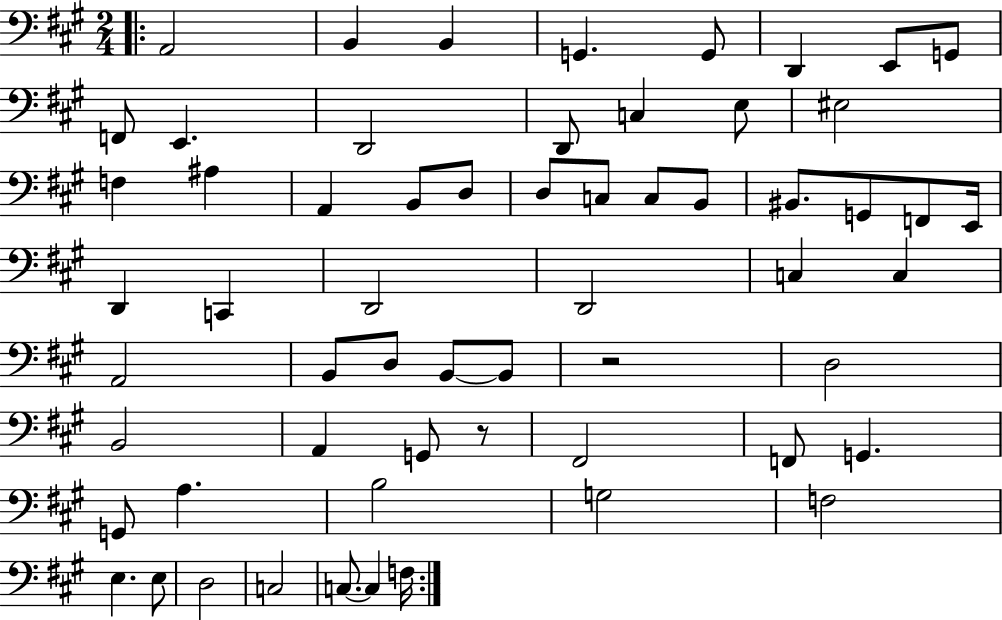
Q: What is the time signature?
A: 2/4